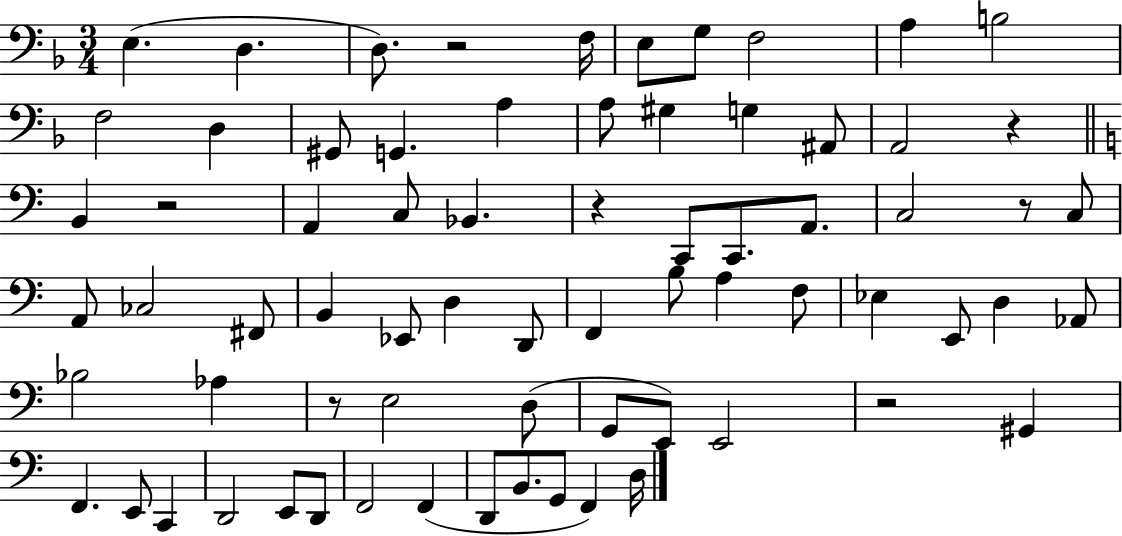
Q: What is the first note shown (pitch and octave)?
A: E3